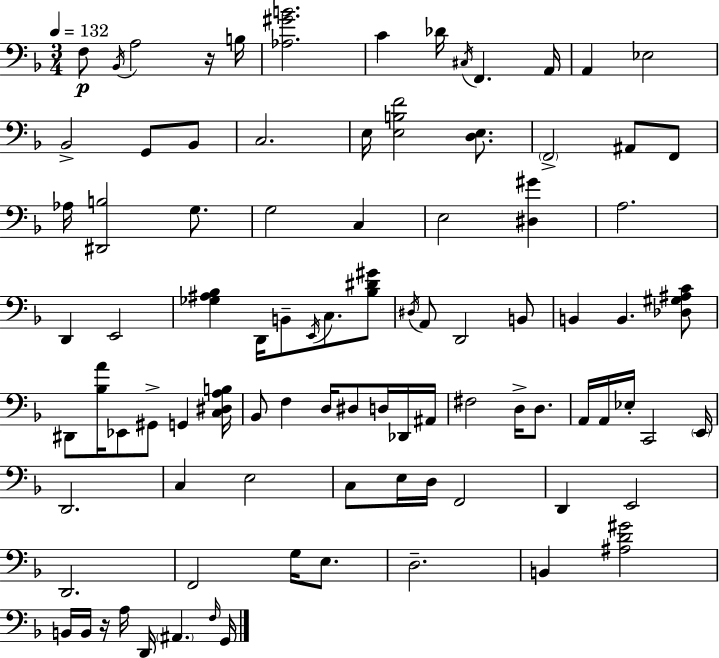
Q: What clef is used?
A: bass